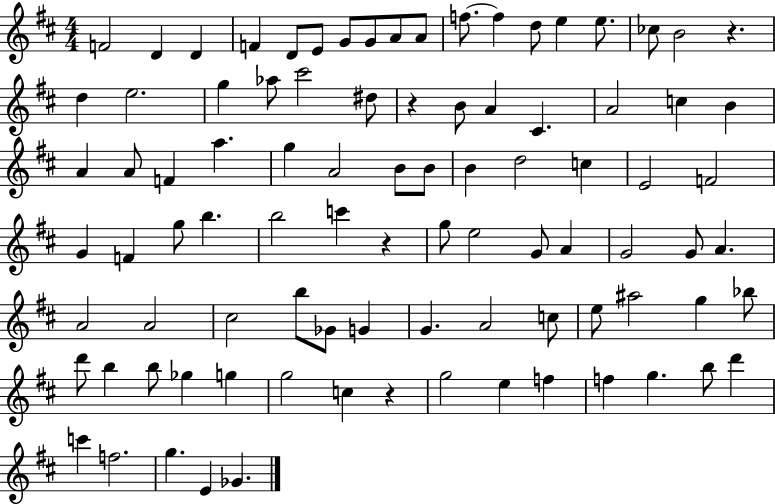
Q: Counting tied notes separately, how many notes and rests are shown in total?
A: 91